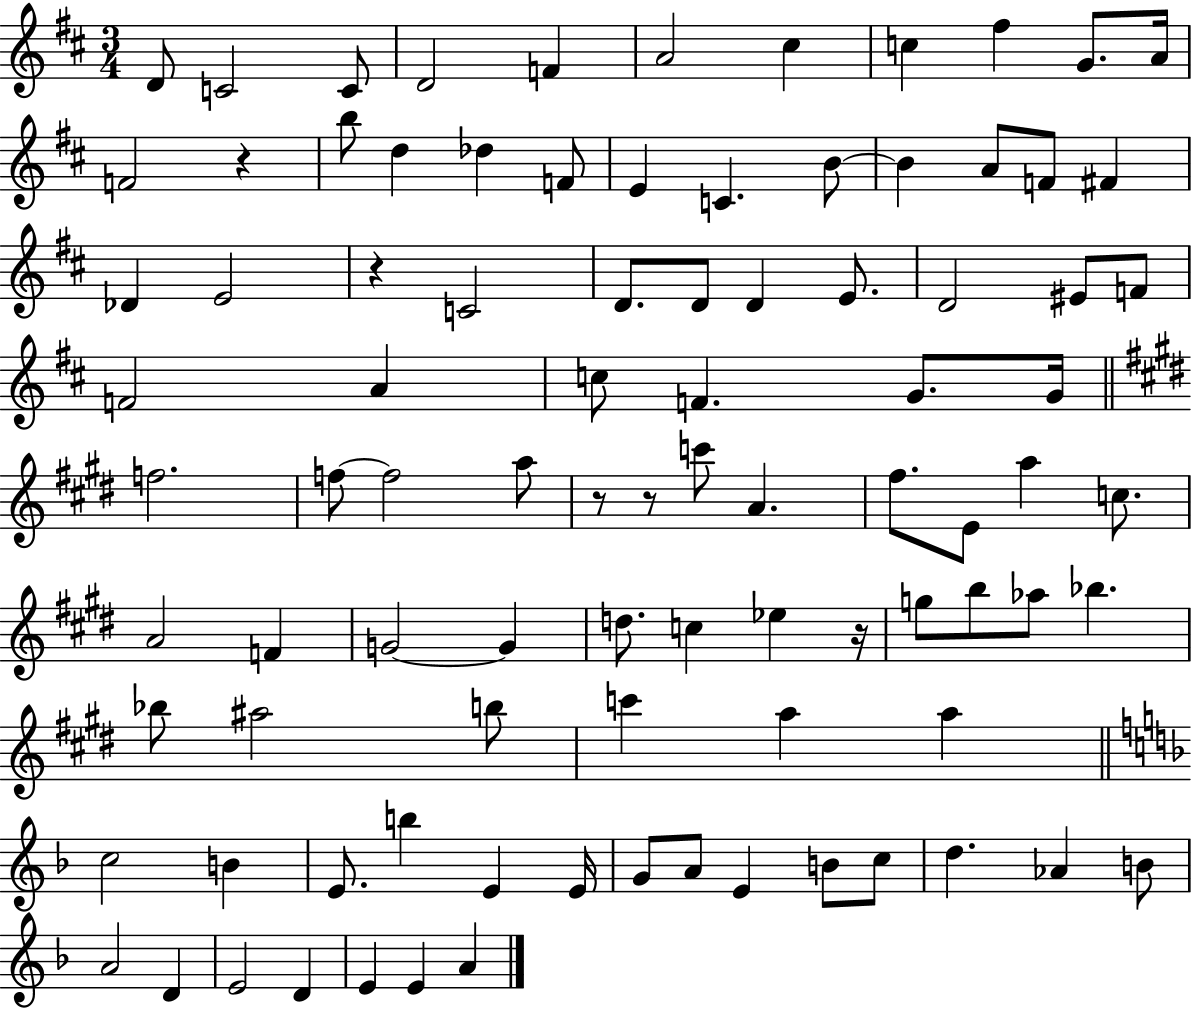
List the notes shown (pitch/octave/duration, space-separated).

D4/e C4/h C4/e D4/h F4/q A4/h C#5/q C5/q F#5/q G4/e. A4/s F4/h R/q B5/e D5/q Db5/q F4/e E4/q C4/q. B4/e B4/q A4/e F4/e F#4/q Db4/q E4/h R/q C4/h D4/e. D4/e D4/q E4/e. D4/h E#4/e F4/e F4/h A4/q C5/e F4/q. G4/e. G4/s F5/h. F5/e F5/h A5/e R/e R/e C6/e A4/q. F#5/e. E4/e A5/q C5/e. A4/h F4/q G4/h G4/q D5/e. C5/q Eb5/q R/s G5/e B5/e Ab5/e Bb5/q. Bb5/e A#5/h B5/e C6/q A5/q A5/q C5/h B4/q E4/e. B5/q E4/q E4/s G4/e A4/e E4/q B4/e C5/e D5/q. Ab4/q B4/e A4/h D4/q E4/h D4/q E4/q E4/q A4/q